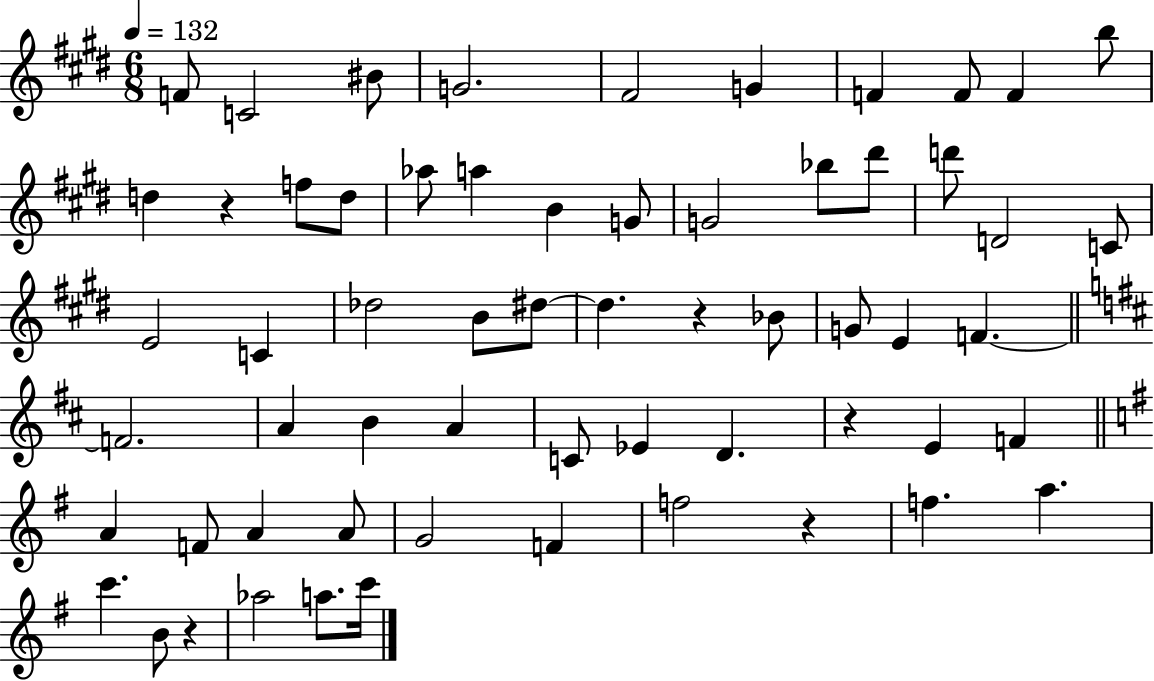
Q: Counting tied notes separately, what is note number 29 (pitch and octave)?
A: D#5